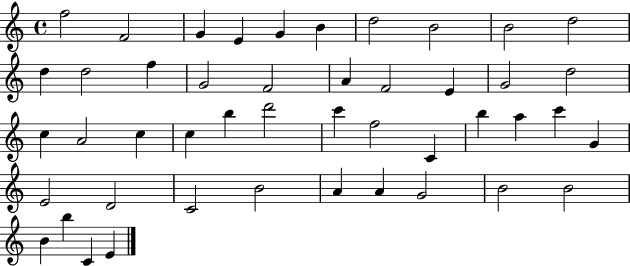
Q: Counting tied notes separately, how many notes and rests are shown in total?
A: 46